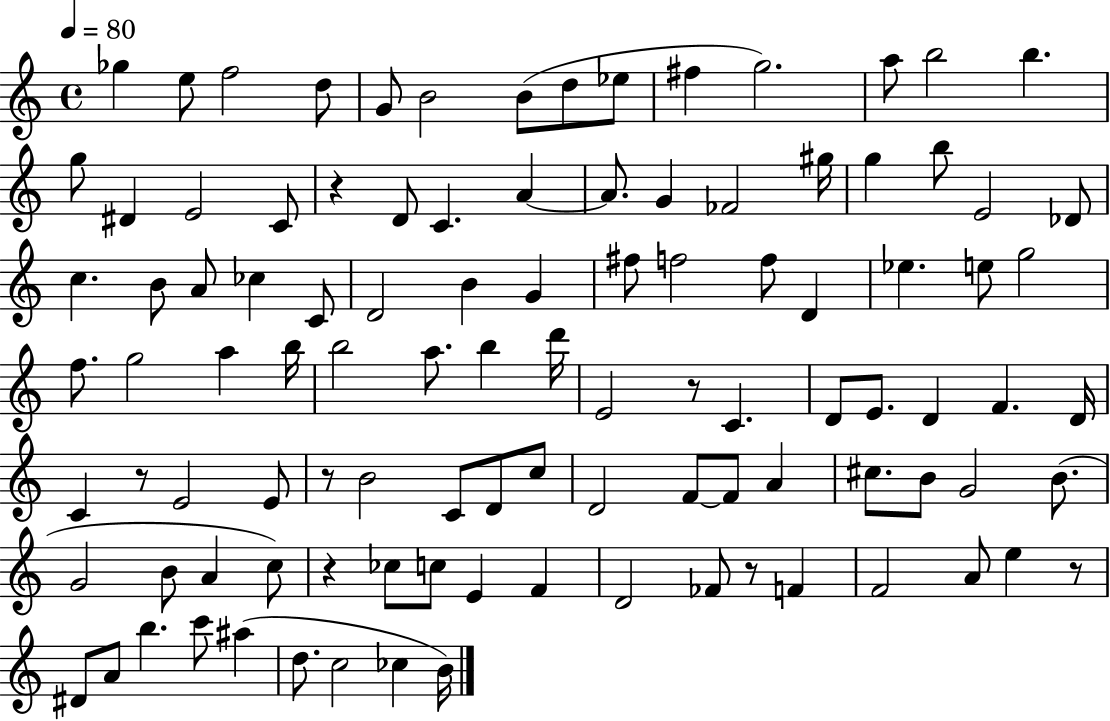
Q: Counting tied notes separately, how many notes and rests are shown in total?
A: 104